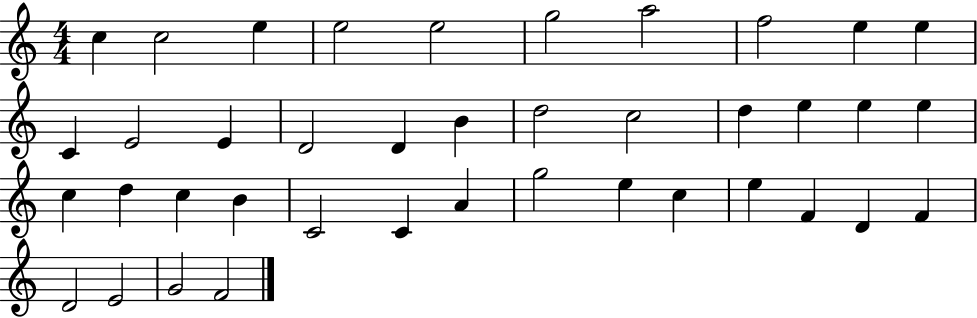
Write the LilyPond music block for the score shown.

{
  \clef treble
  \numericTimeSignature
  \time 4/4
  \key c \major
  c''4 c''2 e''4 | e''2 e''2 | g''2 a''2 | f''2 e''4 e''4 | \break c'4 e'2 e'4 | d'2 d'4 b'4 | d''2 c''2 | d''4 e''4 e''4 e''4 | \break c''4 d''4 c''4 b'4 | c'2 c'4 a'4 | g''2 e''4 c''4 | e''4 f'4 d'4 f'4 | \break d'2 e'2 | g'2 f'2 | \bar "|."
}